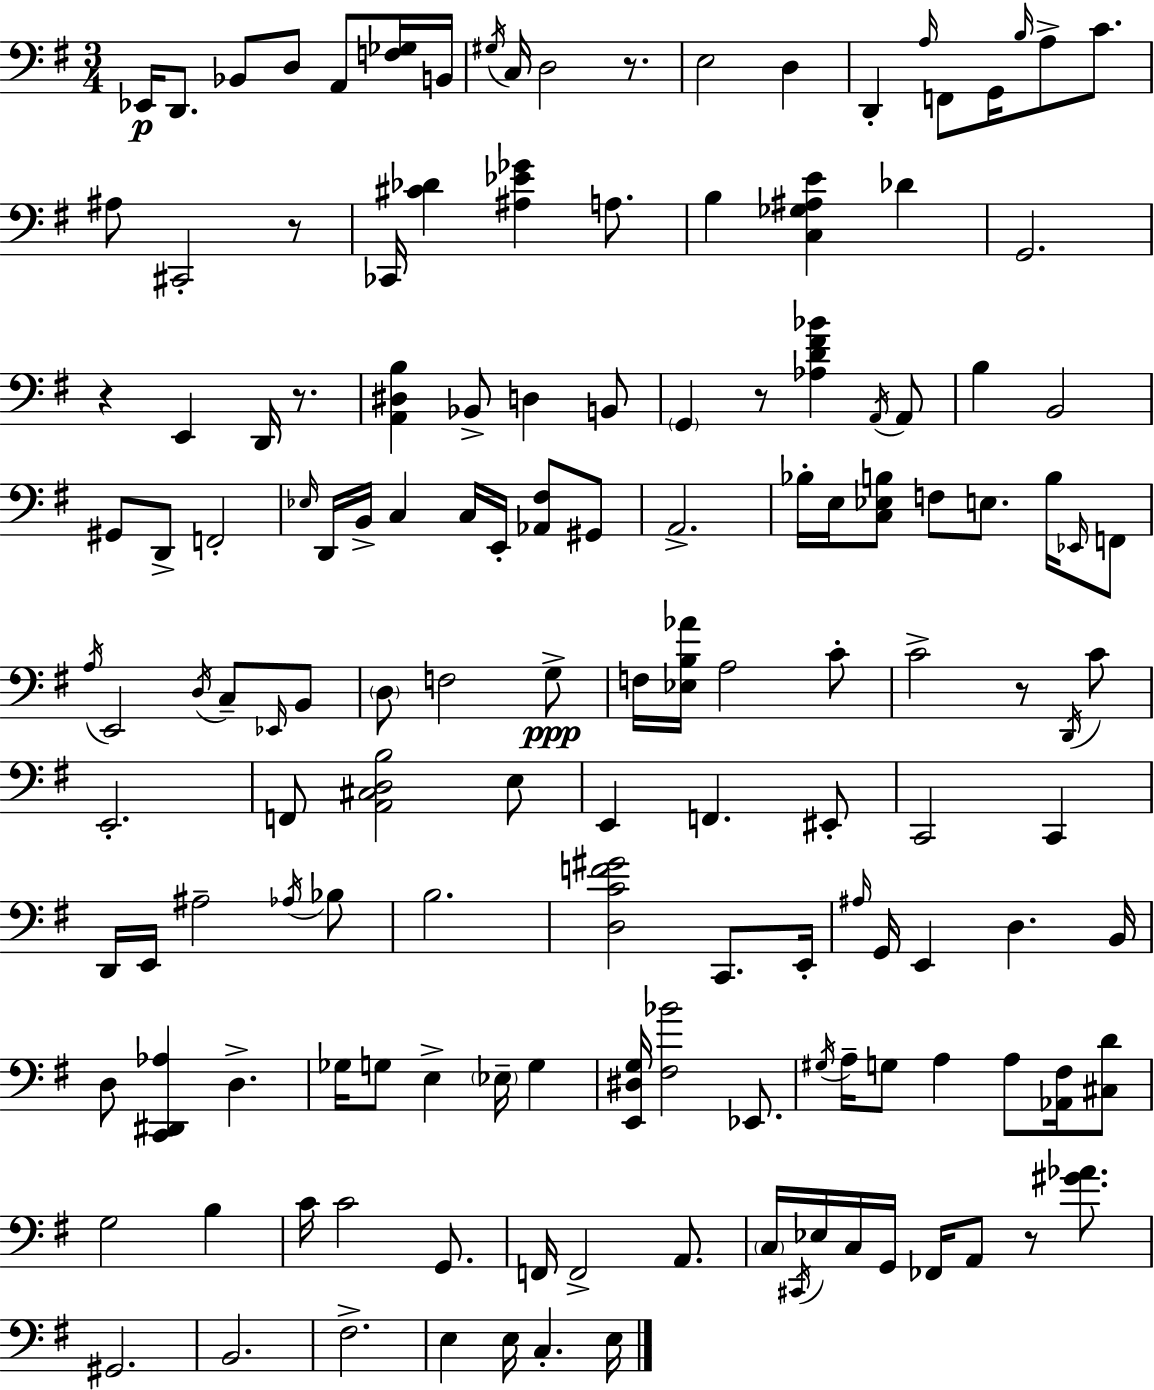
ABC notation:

X:1
T:
M:3/4
L:1/8
K:G clef=bass
!p!_E,,/2 D,,3/2 _B,, D, A,, [=F,_G,]/2 =B,,/2 | {/^G,/2} C,/2 D,4 z3/2 | E,4 D,2 | .D,,2 {A,/2} =F,, G,,/2 {B,/2} !accent!A, C3/2 |
^A, .^C,,4 z | _C,,/2 [^C_D]2 [^A,_E_G]2 =A,3/2 | B,2 [C,_G,^A,E]2 _D2 | G,,6 |
z2 E,,2 D,,/2 z3/2 | [A,,^D,B,]2 !accent!_B,, =D,2 =B,, | G,,2 z [_A,DF_B]2 {/=A,,/2} =A,, | B,2 B,,4 |
^G,, !accent!D,, .=F,,4 | {_E,/2} D,,/2 !accent!B,,/2 C,2 C,/2 .=E,,/2 [_A,,F,] ^G,, | !accent!A,,6 | ._B,/2 E,/2 [C,_E,=B,] =F, =E,3/2 =B,/2 {_E,,/2} =F,, |
{/A,/2} E,,4 {/D,/2} !tenuto!C, {_E,,/2} B,, | D, =F,4 !ppp!!accent!G, | =F,/2 [_E,B,_A]/2 =A,4 .C | !accent!C4 z {/D,,/2} C |
.E,,6 | =F,, [A,,^C,D,B,]4 E, | E,,2 =F,,3 .^E,, | C,,4 C,,2 |
D,,/2 E,,/2 !tenuto!^A,4 {/_A,/2} _B, | B,6 | [D,C=F^G]4 C,,3/2 .E,,/2 | {^A,/2} G,,/2 E,,2 D,3 B,,/2 |
D, [C,,^D,,_A,]2 !accent!=D,3 | _G,/2 =G, !accent!E,2 !tenuto!_E,/2 =G,2 | [E,,^D,G,]/2 [F,_B]4 _E,,3/2 | {/^G,/2} !tenuto!A,/2 =G, A,2 A, [_A,,F,]/2 [^C,D] |
G,4 B,2 | C/2 C4 G,,3/2 | =F,,/2 !accent!=F,,4 A,,3/2 | C,/2 {/^C,,/2} _E,/2 =C,/2 G,,/2 _F,,/2 A,, z [^G_A]3/2 |
^G,,6 | B,,6 | !accent!F,6 | E,2 E,/2 .C,3 E,/2 |]